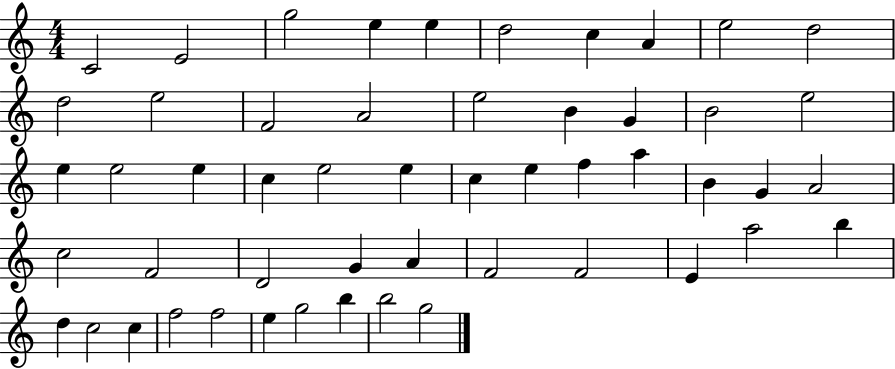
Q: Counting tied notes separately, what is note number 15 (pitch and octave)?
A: E5